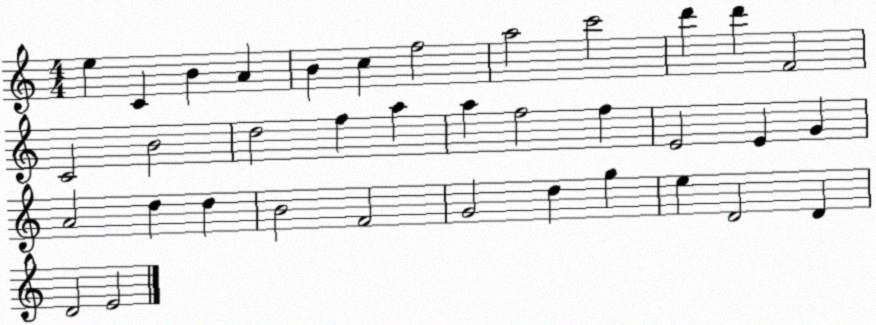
X:1
T:
M:4/4
L:1/8
K:C
e2 C2 B2 A2 | B2 c2 f4 | a4 c'4 | d'2 d'2 F4 |
C4 B4 | d4 f2 a2 | a2 f4 f2 | E4 E2 G2 |
A4 d2 d2 | B4 F4 | G4 d2 g2 | e2 D4 D2 |
D4 E4 |]